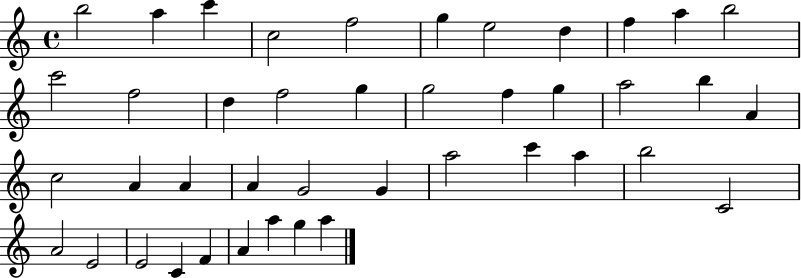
{
  \clef treble
  \time 4/4
  \defaultTimeSignature
  \key c \major
  b''2 a''4 c'''4 | c''2 f''2 | g''4 e''2 d''4 | f''4 a''4 b''2 | \break c'''2 f''2 | d''4 f''2 g''4 | g''2 f''4 g''4 | a''2 b''4 a'4 | \break c''2 a'4 a'4 | a'4 g'2 g'4 | a''2 c'''4 a''4 | b''2 c'2 | \break a'2 e'2 | e'2 c'4 f'4 | a'4 a''4 g''4 a''4 | \bar "|."
}